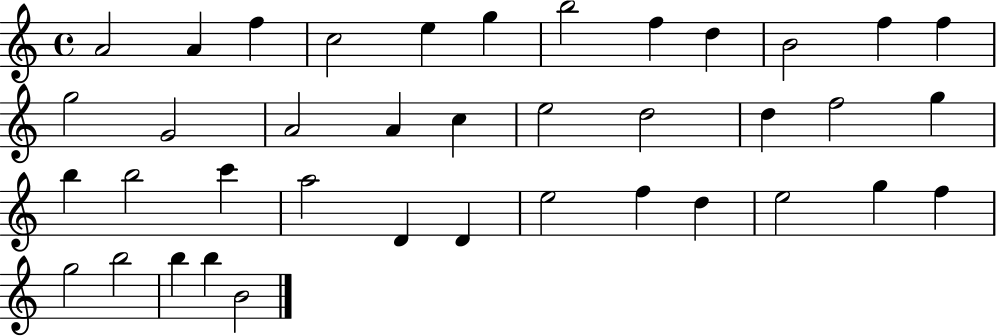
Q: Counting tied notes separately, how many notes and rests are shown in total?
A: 39